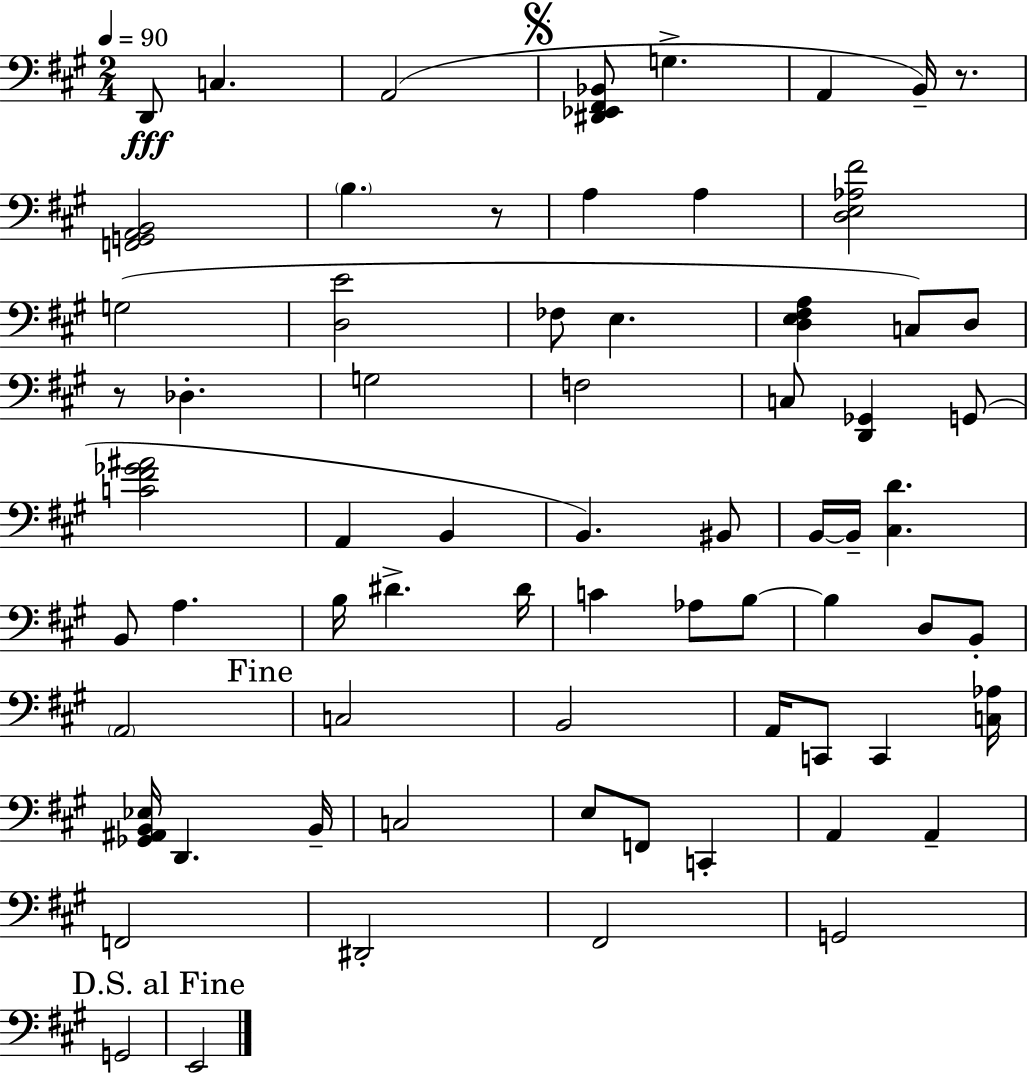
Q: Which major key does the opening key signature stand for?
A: A major